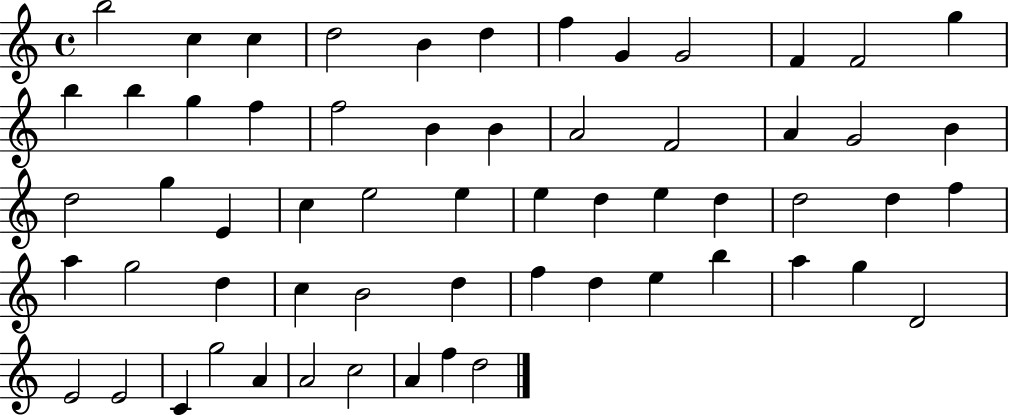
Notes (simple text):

B5/h C5/q C5/q D5/h B4/q D5/q F5/q G4/q G4/h F4/q F4/h G5/q B5/q B5/q G5/q F5/q F5/h B4/q B4/q A4/h F4/h A4/q G4/h B4/q D5/h G5/q E4/q C5/q E5/h E5/q E5/q D5/q E5/q D5/q D5/h D5/q F5/q A5/q G5/h D5/q C5/q B4/h D5/q F5/q D5/q E5/q B5/q A5/q G5/q D4/h E4/h E4/h C4/q G5/h A4/q A4/h C5/h A4/q F5/q D5/h